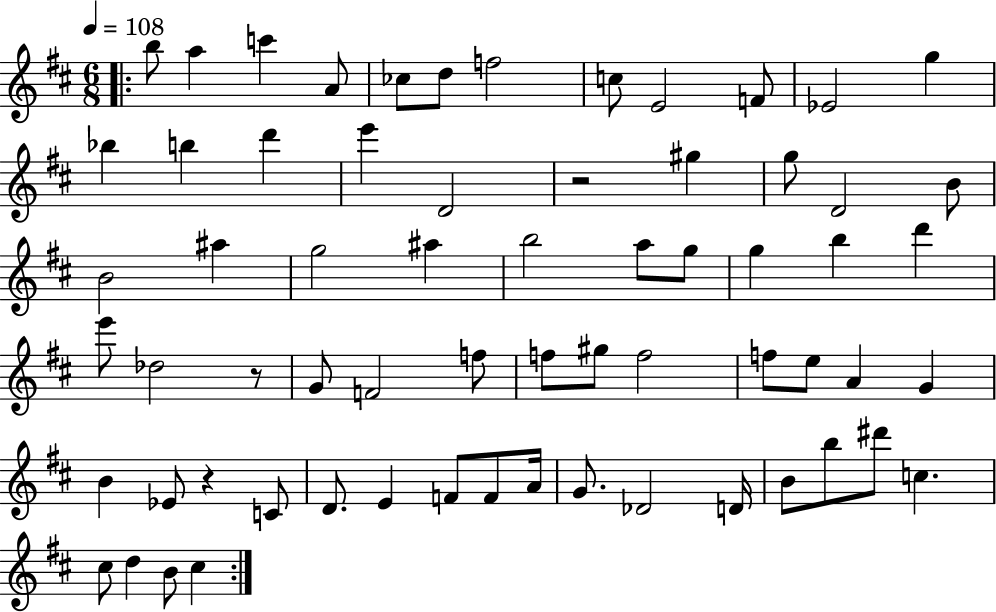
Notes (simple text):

B5/e A5/q C6/q A4/e Cb5/e D5/e F5/h C5/e E4/h F4/e Eb4/h G5/q Bb5/q B5/q D6/q E6/q D4/h R/h G#5/q G5/e D4/h B4/e B4/h A#5/q G5/h A#5/q B5/h A5/e G5/e G5/q B5/q D6/q E6/e Db5/h R/e G4/e F4/h F5/e F5/e G#5/e F5/h F5/e E5/e A4/q G4/q B4/q Eb4/e R/q C4/e D4/e. E4/q F4/e F4/e A4/s G4/e. Db4/h D4/s B4/e B5/e D#6/e C5/q. C#5/e D5/q B4/e C#5/q